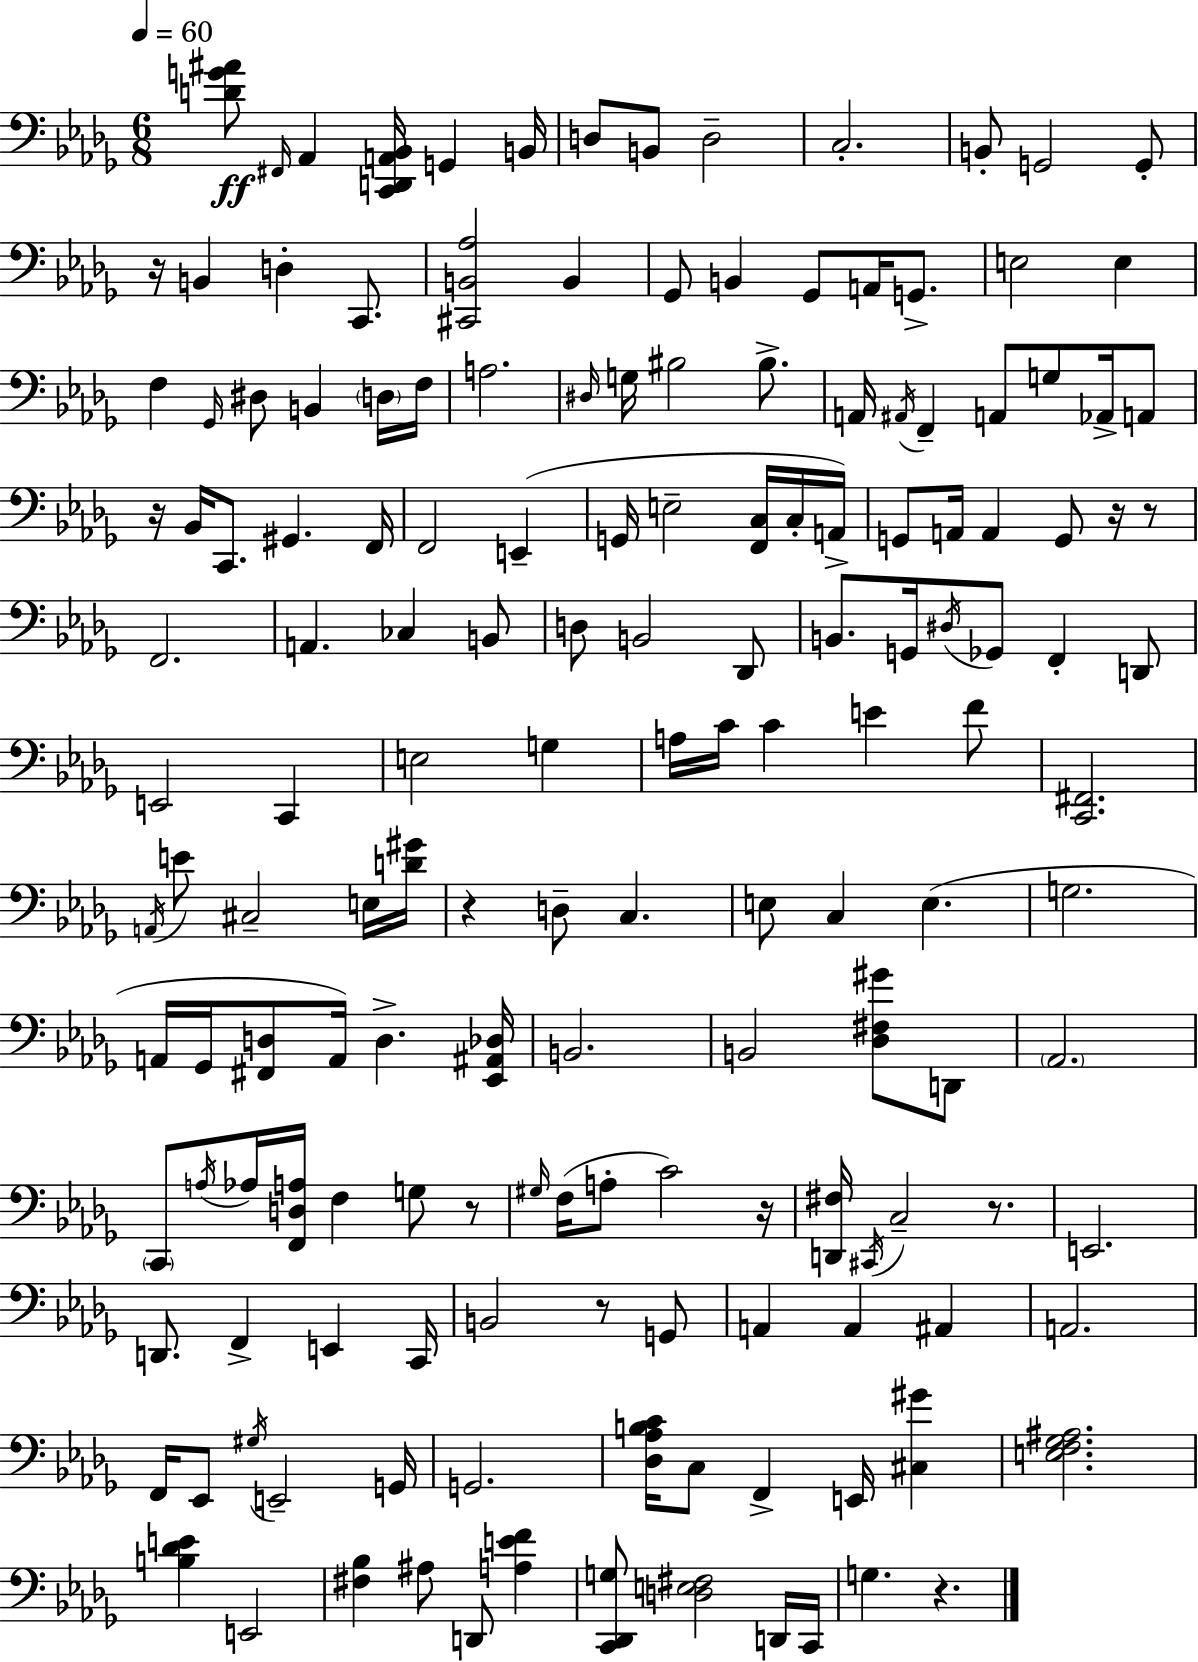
{
  \clef bass
  \numericTimeSignature
  \time 6/8
  \key bes \minor
  \tempo 4 = 60
  <d' g' ais'>8\ff \grace { fis,16 } aes,4 <c, d, a, bes,>16 g,4 b,16 | d8 b,8 d2-- | c2.-. | b,8-. g,2 g,8-. | \break r16 b,4 d4-. c,8. | <cis, b, aes>2 b,4 | ges,8 b,4 ges,8 a,16 g,8.-> | e2 e4 | \break f4 \grace { ges,16 } dis8 b,4 \parenthesize d16 f16 | a2. | \grace { dis16 } g16 bis2 bis8.-> | a,16 \acciaccatura { ais,16 } f,4-- a,8 g8 aes,16-> a,8 | \break r16 bes,16 c,8. gis,4. f,16 | f,2 e,4--( | g,16 e2-- <f, c>16 c16-. a,16->) | g,8 a,16 a,4 g,8 r16 r8 | \break f,2. | a,4. ces4 b,8 | d8 b,2 des,8 | b,8. g,16 \acciaccatura { dis16 } ges,8 f,4-. d,8 | \break e,2 c,4 | e2 g4 | a16 c'16 c'4 e'4 f'8 | <c, fis,>2. | \break \acciaccatura { a,16 } e'8 cis2-- e16 <d' gis'>16 | r4 d8-- c4. | e8 c4 e4.( | g2. | \break a,16 ges,16 <fis, d>8 a,16) d4.-> <ees, ais, des>16 | b,2. | b,2 <des fis gis'>8 d,8 | \parenthesize aes,2. | \break \parenthesize c,8 \acciaccatura { a16 } aes16 <f, d a>16 f4 g8 r8 | \grace { gis16 }( f16 a8-. c'2) r16 | <d, fis>16 \acciaccatura { cis,16 } c2-- r8. | e,2. | \break d,8. f,4-> e,4 c,16 | b,2 r8 g,8 | a,4 a,4 ais,4 | a,2. | \break f,16 ees,8 \acciaccatura { gis16 } e,2-- g,16 | g,2. | <des aes b c'>16 c8 f,4-> e,16 <cis gis'>4 | <e f ges ais>2. | \break <b des' e'>4 e,2 | <fis bes>4 ais8 d,8 <a e' f'>4 | <c, des, g>8 <d e fis>2 d,16 c,16 | g4. r4. | \break \bar "|."
}